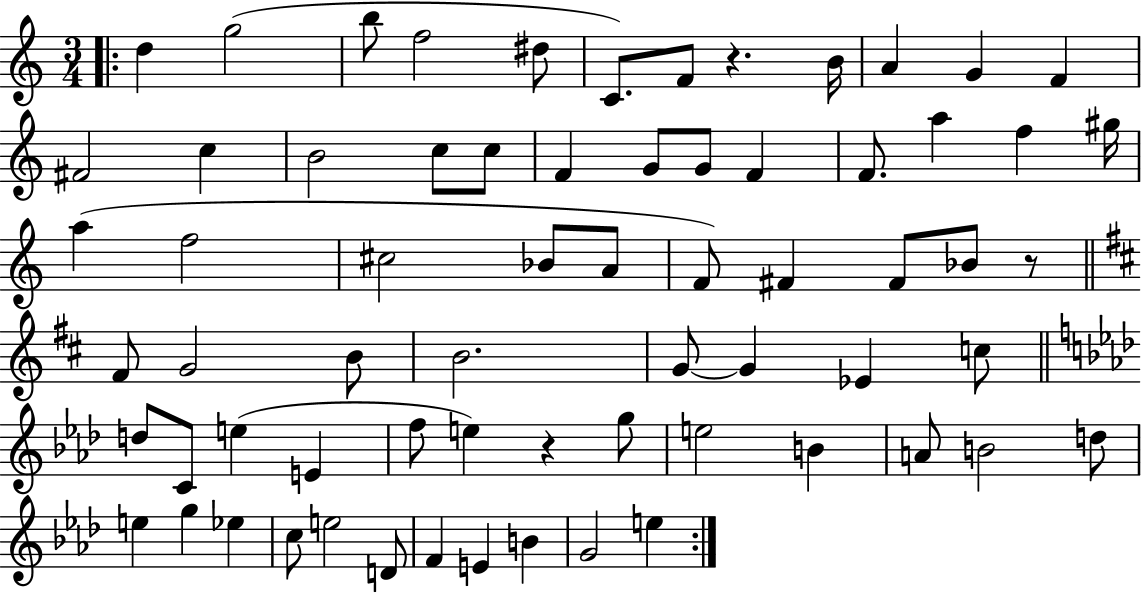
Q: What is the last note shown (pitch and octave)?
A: E5